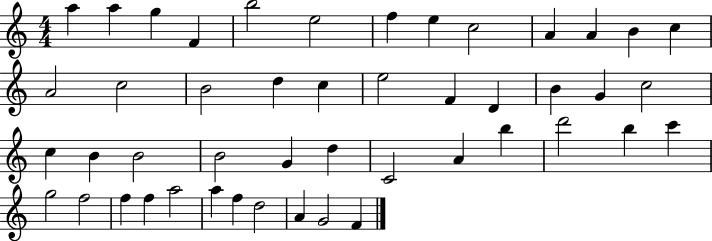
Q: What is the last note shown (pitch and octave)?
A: F4